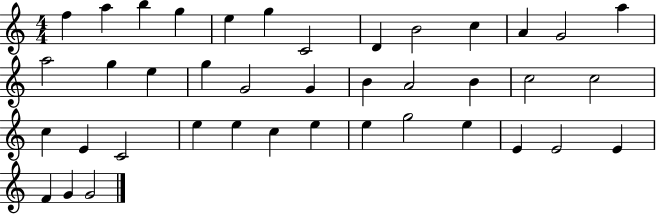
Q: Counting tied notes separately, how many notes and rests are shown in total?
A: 40